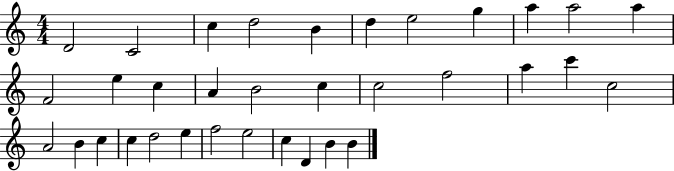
D4/h C4/h C5/q D5/h B4/q D5/q E5/h G5/q A5/q A5/h A5/q F4/h E5/q C5/q A4/q B4/h C5/q C5/h F5/h A5/q C6/q C5/h A4/h B4/q C5/q C5/q D5/h E5/q F5/h E5/h C5/q D4/q B4/q B4/q